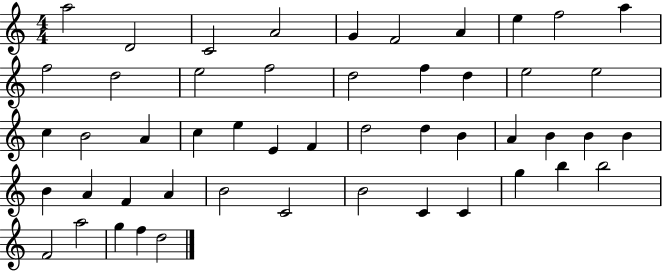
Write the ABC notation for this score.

X:1
T:
M:4/4
L:1/8
K:C
a4 D4 | C4 A4 | G2 F4 A2 | e2 f4 a2 |
f4 d4 | e4 f4 | d4 f2 d2 | e4 e4 |
c2 B4 A2 | c2 e2 E2 F2 | d4 d2 B2 | A2 B2 B2 B2 |
B2 A2 F2 A2 | B4 C4 | B4 C2 C2 | g2 b2 b4 |
F4 a4 | g2 f2 d4 |]